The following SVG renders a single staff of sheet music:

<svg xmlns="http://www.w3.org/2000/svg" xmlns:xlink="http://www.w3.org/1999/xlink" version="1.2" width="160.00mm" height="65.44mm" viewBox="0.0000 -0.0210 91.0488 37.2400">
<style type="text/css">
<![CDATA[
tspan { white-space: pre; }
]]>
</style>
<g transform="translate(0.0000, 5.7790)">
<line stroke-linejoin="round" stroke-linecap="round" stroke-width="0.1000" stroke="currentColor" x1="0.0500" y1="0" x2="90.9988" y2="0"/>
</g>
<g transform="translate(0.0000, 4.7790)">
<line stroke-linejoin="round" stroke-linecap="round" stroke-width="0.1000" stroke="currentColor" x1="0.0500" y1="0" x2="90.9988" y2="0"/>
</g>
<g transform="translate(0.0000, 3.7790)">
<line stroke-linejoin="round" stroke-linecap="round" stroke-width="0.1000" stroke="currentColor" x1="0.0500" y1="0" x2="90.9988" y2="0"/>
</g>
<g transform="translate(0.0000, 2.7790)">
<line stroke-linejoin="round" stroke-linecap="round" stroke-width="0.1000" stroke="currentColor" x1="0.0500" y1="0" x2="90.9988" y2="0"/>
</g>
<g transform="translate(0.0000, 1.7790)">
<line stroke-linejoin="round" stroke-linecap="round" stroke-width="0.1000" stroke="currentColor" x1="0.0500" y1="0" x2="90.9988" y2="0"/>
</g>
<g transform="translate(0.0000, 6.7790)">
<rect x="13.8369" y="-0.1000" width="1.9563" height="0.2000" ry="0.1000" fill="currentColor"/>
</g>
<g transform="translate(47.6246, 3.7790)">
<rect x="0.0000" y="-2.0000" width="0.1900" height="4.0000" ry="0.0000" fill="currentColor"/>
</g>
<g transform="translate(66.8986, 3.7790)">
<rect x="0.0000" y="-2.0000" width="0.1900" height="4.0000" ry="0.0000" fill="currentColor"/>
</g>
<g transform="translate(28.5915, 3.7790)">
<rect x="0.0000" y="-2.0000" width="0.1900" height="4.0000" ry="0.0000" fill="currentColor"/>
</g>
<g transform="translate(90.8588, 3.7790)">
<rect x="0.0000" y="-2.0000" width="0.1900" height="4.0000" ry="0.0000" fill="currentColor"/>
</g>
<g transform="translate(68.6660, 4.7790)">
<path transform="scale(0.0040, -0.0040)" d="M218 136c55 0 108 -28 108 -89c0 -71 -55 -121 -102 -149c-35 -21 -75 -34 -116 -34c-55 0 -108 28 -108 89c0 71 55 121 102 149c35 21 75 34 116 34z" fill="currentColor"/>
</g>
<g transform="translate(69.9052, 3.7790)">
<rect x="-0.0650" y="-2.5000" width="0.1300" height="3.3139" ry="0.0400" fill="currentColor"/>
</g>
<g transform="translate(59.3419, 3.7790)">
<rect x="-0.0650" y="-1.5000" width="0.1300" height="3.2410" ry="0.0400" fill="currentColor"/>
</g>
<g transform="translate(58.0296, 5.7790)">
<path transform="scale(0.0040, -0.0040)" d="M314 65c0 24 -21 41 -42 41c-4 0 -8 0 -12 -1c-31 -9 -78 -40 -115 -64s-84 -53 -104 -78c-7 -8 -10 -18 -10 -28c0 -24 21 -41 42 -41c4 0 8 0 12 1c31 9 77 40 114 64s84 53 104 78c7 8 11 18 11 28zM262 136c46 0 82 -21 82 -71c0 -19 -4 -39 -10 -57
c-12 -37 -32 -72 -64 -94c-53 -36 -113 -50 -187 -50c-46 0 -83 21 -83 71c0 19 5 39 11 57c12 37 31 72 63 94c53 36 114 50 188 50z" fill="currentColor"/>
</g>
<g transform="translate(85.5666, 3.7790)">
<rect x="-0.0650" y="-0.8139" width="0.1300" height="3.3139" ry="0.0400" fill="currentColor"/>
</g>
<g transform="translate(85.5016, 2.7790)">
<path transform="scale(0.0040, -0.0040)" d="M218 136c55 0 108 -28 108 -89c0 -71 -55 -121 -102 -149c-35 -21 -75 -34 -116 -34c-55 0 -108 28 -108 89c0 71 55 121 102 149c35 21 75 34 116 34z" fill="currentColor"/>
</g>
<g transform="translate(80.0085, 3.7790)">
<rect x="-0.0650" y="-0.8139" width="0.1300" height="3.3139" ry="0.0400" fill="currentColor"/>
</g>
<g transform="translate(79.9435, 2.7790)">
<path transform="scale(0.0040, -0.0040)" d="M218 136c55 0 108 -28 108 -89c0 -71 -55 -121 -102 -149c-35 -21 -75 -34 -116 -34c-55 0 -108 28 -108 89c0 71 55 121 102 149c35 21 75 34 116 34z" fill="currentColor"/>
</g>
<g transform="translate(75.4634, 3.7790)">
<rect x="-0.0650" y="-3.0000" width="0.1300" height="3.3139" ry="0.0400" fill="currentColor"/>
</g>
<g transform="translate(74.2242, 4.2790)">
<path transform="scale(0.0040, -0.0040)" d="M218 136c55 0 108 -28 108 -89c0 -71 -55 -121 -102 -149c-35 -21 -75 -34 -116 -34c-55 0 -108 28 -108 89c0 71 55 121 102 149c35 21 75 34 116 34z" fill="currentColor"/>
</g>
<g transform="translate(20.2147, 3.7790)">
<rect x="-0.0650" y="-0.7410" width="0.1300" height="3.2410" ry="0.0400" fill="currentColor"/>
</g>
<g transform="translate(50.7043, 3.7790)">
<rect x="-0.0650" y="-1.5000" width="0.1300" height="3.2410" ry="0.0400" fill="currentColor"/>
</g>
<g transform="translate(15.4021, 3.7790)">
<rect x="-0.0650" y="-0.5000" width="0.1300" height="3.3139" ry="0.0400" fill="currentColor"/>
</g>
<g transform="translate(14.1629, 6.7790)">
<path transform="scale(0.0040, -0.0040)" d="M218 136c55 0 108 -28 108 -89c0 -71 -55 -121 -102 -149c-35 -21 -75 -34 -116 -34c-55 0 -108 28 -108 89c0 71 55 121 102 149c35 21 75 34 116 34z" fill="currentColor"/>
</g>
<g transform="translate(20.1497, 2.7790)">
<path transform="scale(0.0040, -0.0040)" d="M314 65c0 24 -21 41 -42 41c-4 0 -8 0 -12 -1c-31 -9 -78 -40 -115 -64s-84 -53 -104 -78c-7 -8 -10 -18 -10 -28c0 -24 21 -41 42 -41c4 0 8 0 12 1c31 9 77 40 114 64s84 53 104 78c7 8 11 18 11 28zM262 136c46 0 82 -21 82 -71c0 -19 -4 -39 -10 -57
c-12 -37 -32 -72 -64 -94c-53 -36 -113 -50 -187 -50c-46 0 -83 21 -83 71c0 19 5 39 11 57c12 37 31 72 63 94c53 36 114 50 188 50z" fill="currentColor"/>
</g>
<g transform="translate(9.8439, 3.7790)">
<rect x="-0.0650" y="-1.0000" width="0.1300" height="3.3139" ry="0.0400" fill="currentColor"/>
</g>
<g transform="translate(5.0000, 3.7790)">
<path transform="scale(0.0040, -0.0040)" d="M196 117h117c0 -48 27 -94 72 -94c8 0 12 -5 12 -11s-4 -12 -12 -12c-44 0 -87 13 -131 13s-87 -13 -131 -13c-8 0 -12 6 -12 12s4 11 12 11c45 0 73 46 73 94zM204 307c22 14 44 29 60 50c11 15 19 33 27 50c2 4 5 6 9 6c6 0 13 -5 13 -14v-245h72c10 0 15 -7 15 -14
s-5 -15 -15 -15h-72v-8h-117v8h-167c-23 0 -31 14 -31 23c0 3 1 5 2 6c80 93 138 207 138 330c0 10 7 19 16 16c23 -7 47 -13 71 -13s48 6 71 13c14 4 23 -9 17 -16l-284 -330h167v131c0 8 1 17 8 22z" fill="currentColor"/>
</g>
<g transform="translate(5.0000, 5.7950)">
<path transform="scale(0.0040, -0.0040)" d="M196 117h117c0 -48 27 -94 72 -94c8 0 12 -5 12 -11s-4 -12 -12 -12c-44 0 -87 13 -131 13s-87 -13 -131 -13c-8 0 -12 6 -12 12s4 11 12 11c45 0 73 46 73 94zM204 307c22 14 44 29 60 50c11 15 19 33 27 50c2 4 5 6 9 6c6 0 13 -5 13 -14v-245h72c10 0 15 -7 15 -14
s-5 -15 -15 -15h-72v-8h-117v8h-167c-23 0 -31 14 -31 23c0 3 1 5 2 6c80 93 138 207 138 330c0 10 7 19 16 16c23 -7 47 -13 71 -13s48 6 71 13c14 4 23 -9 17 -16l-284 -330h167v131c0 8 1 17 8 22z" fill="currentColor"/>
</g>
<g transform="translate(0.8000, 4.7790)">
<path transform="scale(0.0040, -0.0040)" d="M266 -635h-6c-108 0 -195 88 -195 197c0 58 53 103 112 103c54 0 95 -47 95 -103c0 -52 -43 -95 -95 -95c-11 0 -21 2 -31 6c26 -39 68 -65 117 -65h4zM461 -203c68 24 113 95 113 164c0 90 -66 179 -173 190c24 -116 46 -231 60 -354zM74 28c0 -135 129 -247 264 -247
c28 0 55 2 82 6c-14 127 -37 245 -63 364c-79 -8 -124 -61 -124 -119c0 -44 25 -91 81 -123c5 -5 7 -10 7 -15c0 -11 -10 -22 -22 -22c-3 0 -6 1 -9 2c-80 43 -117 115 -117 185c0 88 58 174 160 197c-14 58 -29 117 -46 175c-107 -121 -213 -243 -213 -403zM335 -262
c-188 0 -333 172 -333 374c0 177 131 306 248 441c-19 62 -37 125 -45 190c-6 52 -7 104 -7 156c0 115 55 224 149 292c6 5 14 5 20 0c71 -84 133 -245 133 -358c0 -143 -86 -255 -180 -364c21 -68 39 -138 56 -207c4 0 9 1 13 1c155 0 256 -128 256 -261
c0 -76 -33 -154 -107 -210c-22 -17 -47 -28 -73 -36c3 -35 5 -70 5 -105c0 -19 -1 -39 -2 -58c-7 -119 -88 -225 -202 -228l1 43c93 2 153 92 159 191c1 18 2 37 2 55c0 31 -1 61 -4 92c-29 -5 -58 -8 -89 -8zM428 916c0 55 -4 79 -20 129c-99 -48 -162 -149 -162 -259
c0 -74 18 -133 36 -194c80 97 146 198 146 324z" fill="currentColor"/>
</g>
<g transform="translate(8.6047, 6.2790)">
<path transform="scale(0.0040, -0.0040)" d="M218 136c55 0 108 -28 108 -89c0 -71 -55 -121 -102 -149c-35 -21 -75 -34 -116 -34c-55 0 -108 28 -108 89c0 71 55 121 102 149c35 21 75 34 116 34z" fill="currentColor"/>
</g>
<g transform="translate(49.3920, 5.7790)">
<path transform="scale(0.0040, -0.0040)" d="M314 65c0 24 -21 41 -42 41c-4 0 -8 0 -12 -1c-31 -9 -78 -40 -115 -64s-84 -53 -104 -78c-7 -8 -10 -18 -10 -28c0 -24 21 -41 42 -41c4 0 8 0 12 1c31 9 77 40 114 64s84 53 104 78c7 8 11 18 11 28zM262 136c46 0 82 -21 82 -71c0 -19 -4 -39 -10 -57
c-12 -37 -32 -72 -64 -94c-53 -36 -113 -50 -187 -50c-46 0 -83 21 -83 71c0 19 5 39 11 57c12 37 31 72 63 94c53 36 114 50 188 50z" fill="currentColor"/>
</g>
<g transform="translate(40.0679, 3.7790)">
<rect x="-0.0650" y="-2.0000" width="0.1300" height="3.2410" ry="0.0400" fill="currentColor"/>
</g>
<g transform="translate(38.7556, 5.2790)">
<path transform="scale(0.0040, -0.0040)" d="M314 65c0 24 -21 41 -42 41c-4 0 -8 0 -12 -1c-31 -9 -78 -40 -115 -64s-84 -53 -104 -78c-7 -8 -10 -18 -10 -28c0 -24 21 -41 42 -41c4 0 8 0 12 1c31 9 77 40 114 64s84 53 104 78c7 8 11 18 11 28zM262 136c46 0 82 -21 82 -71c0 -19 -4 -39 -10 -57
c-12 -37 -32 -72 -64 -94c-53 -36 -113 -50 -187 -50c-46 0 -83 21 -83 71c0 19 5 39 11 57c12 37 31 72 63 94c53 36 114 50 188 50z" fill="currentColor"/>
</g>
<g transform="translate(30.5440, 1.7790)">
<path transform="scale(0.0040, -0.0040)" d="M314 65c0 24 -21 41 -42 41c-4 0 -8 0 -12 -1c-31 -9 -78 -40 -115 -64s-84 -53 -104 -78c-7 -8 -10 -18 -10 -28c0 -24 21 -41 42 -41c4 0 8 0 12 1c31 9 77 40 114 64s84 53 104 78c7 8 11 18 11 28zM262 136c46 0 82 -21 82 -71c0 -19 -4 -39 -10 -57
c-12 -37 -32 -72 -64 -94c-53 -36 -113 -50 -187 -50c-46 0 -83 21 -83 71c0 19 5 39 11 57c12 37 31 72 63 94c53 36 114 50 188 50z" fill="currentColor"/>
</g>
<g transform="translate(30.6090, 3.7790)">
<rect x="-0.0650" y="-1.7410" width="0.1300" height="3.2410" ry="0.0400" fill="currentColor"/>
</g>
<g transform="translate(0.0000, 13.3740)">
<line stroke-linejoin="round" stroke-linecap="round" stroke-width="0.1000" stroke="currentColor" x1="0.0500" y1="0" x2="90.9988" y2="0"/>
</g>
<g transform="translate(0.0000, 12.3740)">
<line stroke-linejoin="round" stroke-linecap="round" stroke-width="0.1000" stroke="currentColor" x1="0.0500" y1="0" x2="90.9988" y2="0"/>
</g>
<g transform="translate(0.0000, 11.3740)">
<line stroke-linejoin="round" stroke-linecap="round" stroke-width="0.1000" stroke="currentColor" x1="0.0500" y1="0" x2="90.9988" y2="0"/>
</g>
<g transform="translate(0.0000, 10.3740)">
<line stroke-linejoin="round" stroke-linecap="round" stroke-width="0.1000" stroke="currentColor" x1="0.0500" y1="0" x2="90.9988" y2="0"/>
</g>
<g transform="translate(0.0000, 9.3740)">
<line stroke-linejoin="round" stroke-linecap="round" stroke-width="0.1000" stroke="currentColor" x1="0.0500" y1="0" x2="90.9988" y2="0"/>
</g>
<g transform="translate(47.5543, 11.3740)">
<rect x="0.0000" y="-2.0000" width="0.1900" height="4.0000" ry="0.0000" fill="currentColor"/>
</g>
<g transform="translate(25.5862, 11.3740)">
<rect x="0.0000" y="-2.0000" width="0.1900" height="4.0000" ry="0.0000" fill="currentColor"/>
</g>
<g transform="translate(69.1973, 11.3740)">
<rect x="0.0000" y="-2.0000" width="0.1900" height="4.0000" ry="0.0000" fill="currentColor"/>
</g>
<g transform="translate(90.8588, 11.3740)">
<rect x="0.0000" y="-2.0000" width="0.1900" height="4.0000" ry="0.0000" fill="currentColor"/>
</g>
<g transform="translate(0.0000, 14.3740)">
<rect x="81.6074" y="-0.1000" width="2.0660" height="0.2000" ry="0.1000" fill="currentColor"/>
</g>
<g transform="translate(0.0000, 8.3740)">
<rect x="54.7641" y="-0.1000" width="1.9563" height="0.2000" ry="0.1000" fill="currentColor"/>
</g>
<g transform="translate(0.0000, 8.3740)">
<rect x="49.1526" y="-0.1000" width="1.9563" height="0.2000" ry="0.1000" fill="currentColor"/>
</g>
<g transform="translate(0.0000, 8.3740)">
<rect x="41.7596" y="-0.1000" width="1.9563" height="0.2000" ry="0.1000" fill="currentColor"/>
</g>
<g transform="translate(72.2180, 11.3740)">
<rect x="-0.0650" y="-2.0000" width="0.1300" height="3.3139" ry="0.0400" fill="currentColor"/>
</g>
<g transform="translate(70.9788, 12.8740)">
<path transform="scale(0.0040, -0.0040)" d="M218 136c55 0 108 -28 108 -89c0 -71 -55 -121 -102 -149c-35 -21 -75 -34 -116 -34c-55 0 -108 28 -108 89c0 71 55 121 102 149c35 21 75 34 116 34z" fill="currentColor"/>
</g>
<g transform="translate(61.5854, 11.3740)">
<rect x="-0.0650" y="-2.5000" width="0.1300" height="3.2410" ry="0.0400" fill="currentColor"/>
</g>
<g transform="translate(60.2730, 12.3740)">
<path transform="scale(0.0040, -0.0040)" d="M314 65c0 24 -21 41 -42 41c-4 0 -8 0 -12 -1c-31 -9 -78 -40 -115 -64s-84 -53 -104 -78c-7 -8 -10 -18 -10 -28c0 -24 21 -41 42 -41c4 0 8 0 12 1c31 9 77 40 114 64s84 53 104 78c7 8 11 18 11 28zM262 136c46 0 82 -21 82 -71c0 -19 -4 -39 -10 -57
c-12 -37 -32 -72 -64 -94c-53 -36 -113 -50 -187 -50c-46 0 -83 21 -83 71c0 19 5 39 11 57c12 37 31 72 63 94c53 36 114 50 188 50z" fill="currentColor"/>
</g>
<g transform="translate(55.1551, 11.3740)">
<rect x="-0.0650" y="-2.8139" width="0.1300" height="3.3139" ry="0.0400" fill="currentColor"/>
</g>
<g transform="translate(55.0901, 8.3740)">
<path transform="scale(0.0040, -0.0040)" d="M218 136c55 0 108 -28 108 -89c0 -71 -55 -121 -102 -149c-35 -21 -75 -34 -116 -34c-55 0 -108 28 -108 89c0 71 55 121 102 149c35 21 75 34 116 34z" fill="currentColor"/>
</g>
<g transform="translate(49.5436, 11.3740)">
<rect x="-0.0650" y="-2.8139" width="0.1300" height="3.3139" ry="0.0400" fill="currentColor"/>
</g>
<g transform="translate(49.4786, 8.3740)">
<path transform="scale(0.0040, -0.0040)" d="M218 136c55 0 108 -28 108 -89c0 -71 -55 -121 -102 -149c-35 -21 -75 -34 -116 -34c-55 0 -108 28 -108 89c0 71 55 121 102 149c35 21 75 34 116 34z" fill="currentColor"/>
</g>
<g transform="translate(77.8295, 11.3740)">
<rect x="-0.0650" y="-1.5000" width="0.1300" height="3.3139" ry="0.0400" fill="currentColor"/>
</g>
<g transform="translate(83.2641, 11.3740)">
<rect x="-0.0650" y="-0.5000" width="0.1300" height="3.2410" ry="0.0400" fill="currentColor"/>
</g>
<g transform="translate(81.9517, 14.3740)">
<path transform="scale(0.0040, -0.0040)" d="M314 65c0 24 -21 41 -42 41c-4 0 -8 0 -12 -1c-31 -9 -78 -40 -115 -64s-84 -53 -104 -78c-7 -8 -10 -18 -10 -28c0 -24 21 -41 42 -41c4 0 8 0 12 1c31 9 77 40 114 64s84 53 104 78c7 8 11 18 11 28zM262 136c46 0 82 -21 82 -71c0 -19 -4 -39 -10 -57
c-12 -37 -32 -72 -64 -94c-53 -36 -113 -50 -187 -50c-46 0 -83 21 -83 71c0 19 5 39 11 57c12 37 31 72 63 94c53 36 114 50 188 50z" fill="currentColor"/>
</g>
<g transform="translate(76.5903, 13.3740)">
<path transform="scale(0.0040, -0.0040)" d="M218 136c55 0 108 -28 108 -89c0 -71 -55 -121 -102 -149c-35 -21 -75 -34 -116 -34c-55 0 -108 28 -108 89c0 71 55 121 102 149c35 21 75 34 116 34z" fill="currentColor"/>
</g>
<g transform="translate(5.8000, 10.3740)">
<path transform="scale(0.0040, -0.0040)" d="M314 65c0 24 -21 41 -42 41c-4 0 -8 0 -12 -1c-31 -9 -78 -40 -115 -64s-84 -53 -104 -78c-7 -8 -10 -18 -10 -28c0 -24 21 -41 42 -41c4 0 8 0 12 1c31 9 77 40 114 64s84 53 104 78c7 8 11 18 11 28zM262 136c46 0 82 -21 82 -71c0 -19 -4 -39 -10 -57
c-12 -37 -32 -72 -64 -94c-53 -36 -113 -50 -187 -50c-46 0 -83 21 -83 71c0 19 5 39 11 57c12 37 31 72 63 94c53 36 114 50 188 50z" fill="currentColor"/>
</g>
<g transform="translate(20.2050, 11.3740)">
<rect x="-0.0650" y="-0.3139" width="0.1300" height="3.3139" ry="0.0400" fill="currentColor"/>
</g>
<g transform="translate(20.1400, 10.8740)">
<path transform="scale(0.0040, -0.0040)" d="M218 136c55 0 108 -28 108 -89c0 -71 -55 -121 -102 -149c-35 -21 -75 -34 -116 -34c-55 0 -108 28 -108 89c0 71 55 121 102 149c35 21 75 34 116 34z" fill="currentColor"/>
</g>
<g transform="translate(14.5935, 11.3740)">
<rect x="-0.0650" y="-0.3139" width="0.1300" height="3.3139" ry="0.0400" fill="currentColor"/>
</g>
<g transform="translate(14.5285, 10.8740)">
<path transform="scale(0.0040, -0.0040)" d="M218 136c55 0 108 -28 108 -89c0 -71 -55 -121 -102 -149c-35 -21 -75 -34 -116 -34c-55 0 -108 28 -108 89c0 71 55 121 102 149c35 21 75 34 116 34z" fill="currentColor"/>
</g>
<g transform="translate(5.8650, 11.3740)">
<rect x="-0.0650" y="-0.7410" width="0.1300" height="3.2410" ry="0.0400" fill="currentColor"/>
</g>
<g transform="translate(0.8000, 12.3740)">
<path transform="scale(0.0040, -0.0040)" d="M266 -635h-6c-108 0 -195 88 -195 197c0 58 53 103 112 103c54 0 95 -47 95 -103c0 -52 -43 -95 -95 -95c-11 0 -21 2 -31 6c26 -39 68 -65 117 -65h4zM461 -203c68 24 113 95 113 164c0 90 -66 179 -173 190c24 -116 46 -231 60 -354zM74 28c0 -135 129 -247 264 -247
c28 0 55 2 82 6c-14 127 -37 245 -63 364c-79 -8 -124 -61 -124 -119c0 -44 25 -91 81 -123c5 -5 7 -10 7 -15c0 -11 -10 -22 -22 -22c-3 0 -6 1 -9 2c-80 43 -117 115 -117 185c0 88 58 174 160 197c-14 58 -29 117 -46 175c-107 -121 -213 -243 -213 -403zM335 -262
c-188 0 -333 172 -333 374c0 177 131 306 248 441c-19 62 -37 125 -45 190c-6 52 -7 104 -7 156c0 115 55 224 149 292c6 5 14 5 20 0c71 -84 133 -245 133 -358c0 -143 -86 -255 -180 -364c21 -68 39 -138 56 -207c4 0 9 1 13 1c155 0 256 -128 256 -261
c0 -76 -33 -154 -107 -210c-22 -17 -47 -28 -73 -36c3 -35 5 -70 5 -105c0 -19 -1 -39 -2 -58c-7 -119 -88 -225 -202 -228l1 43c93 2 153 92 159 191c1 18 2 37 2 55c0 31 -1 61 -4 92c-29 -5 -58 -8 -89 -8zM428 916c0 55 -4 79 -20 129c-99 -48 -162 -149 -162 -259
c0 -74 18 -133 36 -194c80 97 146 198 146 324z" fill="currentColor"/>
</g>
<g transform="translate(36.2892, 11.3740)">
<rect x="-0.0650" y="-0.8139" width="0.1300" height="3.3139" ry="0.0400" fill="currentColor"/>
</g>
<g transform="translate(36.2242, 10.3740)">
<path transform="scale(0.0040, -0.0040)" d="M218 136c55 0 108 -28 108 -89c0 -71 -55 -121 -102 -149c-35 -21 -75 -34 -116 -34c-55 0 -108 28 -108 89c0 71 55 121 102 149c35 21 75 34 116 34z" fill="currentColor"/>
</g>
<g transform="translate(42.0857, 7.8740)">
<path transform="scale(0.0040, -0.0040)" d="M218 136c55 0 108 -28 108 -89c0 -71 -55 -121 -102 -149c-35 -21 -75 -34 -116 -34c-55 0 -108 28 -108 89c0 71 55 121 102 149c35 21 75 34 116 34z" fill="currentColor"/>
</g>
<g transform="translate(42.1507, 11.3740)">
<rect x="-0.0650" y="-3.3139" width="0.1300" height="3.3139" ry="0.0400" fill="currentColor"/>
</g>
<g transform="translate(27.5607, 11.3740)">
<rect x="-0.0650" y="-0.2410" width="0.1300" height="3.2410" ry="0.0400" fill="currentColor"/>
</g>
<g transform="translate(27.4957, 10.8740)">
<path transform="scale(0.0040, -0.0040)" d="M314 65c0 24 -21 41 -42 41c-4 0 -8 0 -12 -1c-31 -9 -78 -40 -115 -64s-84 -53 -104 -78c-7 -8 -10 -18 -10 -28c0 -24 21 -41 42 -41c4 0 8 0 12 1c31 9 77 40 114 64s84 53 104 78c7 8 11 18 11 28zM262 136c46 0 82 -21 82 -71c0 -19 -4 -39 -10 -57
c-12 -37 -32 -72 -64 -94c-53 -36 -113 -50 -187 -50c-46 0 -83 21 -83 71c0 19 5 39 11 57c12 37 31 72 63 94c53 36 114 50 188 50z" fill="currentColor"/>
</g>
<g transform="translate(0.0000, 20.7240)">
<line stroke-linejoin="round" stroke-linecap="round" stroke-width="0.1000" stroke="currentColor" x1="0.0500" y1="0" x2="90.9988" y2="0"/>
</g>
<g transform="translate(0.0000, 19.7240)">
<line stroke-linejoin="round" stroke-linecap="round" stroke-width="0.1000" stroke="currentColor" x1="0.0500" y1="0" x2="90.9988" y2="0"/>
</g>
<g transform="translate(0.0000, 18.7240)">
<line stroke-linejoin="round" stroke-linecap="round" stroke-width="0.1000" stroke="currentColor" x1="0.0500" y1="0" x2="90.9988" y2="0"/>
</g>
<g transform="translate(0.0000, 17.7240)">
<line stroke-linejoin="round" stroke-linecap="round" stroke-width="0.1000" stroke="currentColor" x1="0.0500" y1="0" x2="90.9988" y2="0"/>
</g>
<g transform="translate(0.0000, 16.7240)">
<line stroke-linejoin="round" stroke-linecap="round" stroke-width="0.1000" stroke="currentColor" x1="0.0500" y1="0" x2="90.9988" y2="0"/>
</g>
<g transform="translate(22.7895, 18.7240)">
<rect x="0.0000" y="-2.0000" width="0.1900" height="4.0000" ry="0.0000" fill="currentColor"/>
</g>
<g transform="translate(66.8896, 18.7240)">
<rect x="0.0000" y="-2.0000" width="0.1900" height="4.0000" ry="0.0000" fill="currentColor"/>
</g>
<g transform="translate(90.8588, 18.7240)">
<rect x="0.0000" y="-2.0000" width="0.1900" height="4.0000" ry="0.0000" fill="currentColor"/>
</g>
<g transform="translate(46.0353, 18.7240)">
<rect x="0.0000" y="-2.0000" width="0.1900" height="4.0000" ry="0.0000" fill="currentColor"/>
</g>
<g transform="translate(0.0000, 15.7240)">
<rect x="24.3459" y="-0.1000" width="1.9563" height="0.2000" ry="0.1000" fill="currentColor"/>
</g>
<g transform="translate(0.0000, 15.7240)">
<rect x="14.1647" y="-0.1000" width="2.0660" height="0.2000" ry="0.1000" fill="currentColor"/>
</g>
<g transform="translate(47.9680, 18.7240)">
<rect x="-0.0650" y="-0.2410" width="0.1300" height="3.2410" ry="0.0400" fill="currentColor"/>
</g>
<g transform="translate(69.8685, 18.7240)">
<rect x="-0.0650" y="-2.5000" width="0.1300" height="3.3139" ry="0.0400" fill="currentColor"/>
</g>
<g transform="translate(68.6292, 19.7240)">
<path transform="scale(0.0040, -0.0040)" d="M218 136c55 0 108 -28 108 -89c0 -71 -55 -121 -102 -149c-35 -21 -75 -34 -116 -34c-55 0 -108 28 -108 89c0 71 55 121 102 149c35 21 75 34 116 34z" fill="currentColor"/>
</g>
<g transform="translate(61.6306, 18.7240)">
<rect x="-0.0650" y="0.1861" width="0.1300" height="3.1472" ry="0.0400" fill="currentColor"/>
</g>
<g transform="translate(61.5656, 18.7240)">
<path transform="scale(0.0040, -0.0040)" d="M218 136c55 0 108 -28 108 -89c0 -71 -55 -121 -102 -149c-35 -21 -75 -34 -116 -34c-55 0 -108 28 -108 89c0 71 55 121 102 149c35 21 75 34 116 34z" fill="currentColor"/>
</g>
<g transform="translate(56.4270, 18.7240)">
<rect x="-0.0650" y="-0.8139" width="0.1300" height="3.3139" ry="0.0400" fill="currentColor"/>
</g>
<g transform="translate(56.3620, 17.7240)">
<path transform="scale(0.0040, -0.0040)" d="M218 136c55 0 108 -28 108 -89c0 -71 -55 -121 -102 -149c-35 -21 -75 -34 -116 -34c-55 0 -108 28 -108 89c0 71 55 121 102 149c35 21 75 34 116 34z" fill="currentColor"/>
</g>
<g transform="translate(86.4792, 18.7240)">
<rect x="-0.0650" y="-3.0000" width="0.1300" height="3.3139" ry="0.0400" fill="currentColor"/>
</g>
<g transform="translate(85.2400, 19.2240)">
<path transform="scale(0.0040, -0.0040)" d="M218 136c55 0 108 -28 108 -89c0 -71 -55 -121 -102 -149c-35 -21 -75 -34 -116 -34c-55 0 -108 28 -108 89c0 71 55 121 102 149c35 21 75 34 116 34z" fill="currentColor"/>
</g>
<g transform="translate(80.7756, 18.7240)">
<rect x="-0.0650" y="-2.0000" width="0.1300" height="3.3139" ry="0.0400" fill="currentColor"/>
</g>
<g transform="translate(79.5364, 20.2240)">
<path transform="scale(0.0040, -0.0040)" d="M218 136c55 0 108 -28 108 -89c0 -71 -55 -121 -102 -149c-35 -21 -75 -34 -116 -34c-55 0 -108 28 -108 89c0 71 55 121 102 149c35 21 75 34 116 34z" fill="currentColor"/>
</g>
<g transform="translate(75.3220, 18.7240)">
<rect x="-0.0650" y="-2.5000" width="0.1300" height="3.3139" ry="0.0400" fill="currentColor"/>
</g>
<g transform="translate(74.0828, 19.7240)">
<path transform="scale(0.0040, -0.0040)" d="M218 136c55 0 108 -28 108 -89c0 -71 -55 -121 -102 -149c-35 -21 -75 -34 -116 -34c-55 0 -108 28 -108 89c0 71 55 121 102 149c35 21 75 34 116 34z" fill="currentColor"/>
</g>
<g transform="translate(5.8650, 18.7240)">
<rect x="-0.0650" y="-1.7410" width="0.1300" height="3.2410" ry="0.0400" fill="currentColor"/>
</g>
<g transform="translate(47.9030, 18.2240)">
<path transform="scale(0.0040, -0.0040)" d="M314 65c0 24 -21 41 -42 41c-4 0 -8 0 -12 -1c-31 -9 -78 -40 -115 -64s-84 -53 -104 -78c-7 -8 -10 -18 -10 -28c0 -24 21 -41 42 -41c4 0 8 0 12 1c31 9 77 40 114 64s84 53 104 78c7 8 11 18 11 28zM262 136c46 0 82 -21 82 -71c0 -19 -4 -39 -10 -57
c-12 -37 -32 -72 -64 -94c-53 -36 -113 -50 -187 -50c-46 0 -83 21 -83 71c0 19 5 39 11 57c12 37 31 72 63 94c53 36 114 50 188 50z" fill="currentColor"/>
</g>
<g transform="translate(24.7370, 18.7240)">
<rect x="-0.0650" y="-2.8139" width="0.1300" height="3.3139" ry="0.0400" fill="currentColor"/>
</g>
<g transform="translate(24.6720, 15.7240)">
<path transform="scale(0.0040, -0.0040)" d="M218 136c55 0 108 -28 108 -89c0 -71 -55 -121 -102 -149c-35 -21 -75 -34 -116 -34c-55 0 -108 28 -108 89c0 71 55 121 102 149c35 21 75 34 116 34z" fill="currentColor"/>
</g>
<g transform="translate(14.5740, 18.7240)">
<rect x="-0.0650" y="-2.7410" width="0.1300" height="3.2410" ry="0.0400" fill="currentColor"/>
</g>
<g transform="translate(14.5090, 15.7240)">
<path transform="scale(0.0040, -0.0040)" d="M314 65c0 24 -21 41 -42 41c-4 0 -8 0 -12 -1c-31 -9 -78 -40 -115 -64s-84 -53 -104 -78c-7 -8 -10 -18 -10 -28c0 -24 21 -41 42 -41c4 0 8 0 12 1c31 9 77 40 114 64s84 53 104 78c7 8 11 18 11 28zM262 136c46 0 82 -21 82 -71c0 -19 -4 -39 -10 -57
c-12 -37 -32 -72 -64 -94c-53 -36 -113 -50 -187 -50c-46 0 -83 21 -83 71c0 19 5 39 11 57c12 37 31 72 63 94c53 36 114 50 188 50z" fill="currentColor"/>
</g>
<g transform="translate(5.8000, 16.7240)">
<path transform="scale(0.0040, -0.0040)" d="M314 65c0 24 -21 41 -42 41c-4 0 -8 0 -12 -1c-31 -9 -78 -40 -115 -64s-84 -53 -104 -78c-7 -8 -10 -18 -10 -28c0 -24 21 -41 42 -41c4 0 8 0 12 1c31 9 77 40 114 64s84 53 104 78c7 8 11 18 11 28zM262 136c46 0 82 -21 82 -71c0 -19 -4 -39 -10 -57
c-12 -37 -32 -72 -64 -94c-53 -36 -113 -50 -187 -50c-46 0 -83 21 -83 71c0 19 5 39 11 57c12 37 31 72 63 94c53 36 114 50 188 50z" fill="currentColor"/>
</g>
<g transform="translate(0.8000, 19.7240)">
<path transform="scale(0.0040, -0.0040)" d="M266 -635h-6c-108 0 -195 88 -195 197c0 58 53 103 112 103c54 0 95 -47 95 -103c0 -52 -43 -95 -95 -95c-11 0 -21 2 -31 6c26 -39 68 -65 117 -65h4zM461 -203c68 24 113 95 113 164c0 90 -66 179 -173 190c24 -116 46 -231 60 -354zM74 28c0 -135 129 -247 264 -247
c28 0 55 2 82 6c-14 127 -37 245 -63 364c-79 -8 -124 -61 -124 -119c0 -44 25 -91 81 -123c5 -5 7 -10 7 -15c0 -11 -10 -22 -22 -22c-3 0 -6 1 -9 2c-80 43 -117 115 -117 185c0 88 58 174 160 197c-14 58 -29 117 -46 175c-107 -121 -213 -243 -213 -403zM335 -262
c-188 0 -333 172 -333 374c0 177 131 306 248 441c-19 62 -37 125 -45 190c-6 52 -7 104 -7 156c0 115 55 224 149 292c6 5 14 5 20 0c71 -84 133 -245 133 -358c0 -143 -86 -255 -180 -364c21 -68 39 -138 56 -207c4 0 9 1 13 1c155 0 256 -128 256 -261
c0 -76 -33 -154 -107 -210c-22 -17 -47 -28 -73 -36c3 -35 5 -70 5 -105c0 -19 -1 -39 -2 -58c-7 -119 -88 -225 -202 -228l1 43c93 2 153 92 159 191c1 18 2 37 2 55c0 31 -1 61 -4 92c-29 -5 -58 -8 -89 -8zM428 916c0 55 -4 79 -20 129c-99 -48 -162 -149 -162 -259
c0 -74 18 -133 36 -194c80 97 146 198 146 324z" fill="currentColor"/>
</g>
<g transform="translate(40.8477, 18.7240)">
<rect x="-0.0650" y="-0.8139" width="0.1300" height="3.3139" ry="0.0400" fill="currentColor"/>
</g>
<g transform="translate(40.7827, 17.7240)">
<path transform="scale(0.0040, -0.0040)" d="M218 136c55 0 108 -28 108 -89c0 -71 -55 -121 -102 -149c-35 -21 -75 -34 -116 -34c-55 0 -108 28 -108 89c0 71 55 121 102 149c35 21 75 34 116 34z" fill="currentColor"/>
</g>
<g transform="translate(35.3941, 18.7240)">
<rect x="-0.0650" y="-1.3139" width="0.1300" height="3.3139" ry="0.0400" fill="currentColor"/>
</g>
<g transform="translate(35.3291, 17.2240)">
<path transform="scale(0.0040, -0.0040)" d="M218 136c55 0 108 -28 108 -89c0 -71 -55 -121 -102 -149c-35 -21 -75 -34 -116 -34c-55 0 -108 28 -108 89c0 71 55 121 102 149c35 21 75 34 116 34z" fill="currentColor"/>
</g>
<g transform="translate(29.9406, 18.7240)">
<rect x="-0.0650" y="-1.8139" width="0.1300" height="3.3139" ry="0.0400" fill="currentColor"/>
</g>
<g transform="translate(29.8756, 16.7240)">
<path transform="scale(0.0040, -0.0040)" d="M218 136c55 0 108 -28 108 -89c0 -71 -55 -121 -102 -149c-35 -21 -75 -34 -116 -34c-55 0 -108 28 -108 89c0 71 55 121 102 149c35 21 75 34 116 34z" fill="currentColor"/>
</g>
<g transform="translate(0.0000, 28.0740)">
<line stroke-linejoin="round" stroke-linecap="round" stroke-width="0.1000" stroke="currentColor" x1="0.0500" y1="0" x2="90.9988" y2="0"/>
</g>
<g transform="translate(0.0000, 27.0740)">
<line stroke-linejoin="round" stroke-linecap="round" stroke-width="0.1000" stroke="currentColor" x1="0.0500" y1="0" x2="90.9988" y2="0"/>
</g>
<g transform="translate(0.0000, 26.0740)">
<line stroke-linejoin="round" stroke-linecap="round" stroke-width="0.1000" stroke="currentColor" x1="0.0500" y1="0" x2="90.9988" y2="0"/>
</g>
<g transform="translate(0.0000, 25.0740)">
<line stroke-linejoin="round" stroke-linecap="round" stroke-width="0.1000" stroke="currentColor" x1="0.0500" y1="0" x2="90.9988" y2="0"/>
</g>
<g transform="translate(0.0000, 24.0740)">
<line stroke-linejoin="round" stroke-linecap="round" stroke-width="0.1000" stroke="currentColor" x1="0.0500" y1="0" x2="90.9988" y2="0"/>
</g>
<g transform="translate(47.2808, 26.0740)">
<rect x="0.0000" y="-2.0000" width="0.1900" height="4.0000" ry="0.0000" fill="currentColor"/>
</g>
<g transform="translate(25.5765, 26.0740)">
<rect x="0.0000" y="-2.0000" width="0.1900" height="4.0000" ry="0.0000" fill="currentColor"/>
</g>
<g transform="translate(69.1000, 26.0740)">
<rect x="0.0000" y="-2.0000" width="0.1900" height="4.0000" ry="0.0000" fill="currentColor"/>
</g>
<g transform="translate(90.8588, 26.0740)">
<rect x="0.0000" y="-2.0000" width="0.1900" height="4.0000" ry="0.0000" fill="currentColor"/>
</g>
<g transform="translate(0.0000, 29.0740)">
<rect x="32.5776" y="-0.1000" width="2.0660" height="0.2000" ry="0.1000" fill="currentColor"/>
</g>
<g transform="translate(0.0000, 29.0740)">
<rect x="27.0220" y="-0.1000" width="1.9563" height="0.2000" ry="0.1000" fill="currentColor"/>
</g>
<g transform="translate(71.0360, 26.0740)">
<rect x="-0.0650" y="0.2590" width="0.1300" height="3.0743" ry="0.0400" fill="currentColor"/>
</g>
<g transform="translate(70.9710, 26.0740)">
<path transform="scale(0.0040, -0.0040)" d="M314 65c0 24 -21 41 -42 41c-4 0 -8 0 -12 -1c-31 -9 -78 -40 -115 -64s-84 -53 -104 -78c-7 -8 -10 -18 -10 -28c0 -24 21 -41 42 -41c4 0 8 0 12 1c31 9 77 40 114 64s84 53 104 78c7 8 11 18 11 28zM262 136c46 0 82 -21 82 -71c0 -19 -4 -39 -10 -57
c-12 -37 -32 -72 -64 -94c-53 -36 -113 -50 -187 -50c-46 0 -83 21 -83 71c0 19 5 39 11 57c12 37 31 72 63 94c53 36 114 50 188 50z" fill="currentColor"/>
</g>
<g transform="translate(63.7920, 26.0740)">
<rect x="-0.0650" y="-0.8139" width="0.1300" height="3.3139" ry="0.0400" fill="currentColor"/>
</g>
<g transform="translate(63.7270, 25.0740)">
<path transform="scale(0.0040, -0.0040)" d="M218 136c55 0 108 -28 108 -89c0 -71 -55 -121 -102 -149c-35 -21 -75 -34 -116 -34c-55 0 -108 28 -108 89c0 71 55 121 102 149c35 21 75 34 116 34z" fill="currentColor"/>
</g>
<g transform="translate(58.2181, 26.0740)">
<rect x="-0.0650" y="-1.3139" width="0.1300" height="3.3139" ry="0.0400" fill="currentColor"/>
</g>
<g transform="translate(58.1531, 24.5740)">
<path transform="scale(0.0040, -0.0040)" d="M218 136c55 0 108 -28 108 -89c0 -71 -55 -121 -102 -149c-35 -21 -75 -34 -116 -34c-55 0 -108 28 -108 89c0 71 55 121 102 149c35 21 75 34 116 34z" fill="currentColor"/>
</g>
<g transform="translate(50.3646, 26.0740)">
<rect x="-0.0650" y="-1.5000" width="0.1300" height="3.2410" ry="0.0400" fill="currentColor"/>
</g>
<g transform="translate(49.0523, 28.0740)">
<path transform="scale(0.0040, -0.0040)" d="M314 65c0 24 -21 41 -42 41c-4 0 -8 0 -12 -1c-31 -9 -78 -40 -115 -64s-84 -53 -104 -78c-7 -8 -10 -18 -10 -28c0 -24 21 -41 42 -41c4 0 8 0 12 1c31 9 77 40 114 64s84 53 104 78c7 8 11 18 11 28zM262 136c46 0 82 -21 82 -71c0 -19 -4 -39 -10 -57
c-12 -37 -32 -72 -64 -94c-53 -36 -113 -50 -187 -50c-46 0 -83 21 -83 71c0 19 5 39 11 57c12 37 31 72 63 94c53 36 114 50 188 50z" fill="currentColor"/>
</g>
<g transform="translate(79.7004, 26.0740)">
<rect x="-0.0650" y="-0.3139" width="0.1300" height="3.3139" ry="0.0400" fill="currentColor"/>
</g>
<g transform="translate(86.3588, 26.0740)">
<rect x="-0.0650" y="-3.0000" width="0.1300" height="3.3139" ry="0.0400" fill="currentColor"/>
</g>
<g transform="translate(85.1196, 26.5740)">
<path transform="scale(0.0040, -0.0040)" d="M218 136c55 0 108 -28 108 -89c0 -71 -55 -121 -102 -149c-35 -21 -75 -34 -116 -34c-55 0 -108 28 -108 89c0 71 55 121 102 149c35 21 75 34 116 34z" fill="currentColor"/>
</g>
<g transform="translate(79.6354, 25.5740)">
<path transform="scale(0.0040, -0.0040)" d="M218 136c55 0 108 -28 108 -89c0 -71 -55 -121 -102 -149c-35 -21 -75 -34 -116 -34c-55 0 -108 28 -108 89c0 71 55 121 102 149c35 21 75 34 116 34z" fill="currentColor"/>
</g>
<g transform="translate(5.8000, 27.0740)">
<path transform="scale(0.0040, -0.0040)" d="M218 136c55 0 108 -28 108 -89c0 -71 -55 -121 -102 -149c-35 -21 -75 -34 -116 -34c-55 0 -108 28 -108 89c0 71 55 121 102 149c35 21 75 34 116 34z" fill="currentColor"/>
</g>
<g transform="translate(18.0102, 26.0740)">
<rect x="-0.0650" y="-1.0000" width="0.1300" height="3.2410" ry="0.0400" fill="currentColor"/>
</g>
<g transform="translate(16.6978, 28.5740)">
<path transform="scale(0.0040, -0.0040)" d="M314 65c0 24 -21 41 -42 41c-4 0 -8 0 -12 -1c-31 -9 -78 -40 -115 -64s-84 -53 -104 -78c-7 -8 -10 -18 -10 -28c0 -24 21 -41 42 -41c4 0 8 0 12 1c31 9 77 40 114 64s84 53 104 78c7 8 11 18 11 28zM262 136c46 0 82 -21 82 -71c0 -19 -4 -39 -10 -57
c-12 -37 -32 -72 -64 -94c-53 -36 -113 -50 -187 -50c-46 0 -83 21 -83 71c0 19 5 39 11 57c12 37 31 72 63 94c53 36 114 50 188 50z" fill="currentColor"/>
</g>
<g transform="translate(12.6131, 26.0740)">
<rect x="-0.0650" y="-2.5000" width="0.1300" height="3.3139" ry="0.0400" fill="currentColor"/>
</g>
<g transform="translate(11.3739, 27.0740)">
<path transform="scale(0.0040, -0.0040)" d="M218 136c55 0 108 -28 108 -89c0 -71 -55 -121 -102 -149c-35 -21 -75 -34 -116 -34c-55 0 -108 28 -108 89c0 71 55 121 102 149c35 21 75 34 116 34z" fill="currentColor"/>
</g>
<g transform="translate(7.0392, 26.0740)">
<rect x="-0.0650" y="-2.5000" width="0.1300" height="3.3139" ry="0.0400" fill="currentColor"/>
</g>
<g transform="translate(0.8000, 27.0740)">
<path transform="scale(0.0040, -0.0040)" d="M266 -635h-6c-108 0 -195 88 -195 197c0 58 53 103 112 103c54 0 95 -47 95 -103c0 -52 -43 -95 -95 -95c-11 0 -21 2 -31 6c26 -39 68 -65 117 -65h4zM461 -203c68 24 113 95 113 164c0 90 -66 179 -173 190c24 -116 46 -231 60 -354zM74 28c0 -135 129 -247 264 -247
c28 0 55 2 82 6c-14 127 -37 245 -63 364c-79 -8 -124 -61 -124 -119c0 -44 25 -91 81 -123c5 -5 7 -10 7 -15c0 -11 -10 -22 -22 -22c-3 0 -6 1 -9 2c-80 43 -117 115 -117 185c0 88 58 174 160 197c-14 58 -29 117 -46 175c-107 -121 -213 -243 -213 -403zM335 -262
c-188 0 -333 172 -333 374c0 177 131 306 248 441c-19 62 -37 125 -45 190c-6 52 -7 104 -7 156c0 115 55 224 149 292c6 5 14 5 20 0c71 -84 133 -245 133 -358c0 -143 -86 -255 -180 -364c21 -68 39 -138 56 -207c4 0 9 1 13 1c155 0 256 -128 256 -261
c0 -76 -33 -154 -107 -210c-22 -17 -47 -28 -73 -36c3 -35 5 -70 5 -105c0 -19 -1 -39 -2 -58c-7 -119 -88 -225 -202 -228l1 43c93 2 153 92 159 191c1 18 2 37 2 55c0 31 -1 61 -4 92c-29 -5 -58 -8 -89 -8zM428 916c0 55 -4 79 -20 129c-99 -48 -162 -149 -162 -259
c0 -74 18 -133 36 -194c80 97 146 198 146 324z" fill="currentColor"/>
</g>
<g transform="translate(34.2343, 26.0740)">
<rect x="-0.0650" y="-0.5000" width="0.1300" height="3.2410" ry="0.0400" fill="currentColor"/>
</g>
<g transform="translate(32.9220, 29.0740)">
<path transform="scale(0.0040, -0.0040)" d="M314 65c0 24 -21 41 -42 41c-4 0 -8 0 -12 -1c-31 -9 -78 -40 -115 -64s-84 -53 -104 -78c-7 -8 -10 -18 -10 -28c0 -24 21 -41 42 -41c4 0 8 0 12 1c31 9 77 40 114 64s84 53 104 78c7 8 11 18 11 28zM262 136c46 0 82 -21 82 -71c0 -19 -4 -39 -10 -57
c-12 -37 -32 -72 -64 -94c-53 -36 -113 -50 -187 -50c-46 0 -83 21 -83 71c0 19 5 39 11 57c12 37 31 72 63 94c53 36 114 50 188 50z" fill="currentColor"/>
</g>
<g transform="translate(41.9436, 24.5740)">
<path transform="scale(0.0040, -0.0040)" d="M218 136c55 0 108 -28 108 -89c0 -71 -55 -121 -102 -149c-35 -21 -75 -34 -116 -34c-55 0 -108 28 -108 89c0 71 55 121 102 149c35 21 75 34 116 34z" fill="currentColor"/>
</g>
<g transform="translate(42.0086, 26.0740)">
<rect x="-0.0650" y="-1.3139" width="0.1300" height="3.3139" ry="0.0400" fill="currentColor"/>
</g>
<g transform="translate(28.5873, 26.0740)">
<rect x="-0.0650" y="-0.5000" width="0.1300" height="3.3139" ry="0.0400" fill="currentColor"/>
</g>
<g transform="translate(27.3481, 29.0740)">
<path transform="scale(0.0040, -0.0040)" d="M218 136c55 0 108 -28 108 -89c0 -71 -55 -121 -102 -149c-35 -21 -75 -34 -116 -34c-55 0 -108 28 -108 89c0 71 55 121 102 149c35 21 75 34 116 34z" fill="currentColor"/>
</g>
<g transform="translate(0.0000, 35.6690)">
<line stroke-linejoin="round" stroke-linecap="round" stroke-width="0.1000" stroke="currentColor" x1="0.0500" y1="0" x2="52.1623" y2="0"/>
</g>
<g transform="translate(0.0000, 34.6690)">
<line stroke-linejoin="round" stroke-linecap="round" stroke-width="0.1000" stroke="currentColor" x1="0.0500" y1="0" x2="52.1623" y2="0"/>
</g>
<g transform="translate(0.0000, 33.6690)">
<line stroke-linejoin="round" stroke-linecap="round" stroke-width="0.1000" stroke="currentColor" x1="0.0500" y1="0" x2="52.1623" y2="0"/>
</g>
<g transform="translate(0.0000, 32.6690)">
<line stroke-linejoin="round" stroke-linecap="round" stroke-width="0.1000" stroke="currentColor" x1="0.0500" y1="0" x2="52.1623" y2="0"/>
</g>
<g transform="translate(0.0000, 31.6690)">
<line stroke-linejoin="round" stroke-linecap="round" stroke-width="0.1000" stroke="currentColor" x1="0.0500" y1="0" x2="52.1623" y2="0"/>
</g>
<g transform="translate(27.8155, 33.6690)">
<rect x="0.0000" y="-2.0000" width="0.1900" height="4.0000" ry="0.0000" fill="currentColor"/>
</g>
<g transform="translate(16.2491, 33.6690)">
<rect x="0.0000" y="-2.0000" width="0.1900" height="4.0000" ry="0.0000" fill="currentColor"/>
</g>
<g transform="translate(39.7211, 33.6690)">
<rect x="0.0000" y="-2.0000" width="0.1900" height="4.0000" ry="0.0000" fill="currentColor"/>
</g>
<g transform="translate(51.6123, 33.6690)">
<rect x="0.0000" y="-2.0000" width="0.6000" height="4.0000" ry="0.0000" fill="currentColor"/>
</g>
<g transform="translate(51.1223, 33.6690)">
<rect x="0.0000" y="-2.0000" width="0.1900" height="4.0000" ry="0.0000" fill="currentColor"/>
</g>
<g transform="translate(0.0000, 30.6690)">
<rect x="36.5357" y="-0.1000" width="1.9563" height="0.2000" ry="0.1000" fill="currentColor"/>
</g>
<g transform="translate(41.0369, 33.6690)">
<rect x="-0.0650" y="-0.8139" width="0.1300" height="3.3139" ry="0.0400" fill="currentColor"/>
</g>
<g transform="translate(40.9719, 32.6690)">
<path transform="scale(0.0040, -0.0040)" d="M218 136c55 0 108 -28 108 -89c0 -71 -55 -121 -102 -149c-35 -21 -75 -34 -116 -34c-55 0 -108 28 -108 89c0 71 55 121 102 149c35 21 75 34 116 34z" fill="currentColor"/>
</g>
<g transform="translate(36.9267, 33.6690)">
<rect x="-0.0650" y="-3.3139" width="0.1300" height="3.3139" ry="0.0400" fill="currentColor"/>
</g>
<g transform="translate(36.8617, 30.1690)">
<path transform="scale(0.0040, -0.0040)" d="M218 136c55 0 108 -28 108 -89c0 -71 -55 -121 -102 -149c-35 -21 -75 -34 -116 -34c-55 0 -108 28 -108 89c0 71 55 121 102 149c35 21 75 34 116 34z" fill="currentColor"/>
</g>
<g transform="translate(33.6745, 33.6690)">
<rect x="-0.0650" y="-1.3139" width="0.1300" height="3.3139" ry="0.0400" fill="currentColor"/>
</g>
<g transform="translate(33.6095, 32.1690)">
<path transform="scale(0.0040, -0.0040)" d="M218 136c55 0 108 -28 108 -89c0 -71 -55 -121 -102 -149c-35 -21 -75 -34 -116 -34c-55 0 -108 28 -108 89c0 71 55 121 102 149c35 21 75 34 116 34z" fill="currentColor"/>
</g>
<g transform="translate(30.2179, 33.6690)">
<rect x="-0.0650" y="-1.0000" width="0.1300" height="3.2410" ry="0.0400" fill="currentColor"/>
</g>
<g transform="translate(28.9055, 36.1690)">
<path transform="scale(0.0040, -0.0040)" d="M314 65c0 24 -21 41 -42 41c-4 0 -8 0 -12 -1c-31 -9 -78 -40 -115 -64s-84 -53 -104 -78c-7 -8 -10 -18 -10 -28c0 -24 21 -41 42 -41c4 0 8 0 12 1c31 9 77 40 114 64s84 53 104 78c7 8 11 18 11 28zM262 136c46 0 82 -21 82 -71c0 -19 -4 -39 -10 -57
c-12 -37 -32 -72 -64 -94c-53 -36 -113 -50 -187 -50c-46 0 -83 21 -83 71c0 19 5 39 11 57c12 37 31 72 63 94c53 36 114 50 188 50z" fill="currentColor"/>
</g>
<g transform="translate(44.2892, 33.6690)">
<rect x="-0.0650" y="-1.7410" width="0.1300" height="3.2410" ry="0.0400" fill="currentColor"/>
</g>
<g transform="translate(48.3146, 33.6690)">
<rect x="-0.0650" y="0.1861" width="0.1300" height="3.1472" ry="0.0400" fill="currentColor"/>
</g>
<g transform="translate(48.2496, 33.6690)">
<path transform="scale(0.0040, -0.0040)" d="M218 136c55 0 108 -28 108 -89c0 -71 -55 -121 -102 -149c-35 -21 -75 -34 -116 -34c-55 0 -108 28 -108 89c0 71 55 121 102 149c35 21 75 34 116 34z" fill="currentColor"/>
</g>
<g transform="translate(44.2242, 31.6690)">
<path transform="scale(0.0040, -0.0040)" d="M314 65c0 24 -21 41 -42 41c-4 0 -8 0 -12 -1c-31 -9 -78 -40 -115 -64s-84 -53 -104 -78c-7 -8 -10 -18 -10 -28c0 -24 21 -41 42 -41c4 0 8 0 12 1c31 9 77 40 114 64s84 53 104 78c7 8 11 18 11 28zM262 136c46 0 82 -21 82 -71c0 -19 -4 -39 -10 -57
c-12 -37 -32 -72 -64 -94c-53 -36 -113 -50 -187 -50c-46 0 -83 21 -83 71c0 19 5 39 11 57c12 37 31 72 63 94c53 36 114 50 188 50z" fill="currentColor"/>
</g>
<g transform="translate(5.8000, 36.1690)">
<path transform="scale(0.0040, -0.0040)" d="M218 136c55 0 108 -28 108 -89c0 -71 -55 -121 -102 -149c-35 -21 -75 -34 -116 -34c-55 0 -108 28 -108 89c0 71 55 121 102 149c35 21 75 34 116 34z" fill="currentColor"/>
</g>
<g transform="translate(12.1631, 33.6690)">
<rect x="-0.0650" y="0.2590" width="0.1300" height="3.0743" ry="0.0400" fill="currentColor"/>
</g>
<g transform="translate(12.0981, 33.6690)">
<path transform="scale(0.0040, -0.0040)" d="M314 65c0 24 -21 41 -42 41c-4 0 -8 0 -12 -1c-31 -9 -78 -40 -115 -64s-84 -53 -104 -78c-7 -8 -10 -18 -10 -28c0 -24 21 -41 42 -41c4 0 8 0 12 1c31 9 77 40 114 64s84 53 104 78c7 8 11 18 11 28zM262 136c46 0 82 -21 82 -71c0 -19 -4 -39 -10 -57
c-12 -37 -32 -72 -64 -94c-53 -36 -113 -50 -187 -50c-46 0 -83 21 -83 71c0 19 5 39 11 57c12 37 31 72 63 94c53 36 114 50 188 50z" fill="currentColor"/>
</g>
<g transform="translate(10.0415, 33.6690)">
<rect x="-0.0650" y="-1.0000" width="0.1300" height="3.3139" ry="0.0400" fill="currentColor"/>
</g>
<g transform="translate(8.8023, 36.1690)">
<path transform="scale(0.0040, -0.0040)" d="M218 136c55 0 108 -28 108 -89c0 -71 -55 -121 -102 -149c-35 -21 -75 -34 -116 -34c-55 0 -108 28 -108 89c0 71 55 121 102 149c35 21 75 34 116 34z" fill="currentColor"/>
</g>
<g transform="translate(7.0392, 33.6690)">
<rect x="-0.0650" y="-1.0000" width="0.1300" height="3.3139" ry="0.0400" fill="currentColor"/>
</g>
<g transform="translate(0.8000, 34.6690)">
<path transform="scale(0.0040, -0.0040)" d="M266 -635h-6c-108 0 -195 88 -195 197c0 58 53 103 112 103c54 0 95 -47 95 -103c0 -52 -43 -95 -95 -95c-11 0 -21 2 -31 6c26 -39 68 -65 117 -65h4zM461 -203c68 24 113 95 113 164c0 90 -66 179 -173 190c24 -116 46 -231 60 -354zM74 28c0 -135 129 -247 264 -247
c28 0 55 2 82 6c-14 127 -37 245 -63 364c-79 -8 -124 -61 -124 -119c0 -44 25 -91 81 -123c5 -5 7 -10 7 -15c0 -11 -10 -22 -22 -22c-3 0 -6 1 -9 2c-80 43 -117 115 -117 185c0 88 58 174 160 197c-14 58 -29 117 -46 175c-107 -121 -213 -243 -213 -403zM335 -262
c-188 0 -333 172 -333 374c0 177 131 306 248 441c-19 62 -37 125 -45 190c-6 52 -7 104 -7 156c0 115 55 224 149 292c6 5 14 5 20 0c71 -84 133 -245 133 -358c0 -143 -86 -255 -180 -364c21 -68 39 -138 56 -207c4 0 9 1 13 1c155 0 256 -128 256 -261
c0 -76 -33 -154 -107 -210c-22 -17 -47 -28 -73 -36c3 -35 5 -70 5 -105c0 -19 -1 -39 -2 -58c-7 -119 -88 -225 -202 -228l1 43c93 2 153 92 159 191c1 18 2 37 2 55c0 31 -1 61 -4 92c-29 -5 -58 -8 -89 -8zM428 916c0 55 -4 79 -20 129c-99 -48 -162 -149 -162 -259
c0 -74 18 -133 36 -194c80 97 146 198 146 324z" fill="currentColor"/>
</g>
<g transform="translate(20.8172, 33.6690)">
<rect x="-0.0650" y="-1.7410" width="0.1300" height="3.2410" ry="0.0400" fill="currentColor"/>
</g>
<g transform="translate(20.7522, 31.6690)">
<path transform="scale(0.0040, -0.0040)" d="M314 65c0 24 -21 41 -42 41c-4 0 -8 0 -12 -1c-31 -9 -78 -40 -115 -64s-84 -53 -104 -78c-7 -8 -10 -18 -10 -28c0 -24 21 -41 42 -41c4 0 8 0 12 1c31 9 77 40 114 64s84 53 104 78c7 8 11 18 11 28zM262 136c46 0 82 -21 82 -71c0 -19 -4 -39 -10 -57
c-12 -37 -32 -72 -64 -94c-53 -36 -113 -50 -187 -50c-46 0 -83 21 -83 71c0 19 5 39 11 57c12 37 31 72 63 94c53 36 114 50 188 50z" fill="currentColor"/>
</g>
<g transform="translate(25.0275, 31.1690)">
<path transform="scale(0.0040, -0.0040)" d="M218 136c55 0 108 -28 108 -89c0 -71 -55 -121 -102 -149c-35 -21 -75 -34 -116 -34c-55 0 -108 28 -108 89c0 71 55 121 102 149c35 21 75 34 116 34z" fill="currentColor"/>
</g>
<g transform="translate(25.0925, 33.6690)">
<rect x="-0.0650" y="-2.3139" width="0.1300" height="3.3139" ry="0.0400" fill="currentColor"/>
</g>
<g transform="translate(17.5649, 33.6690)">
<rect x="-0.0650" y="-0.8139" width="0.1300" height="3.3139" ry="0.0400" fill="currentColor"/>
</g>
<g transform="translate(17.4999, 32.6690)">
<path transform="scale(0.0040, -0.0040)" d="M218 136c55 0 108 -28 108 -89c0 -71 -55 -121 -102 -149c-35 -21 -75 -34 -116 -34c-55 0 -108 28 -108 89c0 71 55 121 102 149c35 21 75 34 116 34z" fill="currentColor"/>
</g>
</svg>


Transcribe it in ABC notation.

X:1
T:
M:4/4
L:1/8
K:C
D2 C2 d4 | f4 F4 | E4 E4 | G2 A2 d2 d2 |
d4 c2 c2 | c4 d2 b2 | a2 a2 G4 | F2 E2 C4 |
f4 a4 | a2 f2 e2 d2 | c4 d2 B2 | G2 G2 F2 A2 |
G2 G2 D4 | C2 C4 e2 | E4 e2 d2 | B4 c2 A2 |
D2 D2 B4 | d2 f4 g2 | D4 e2 b2 | d2 f4 B2 |]